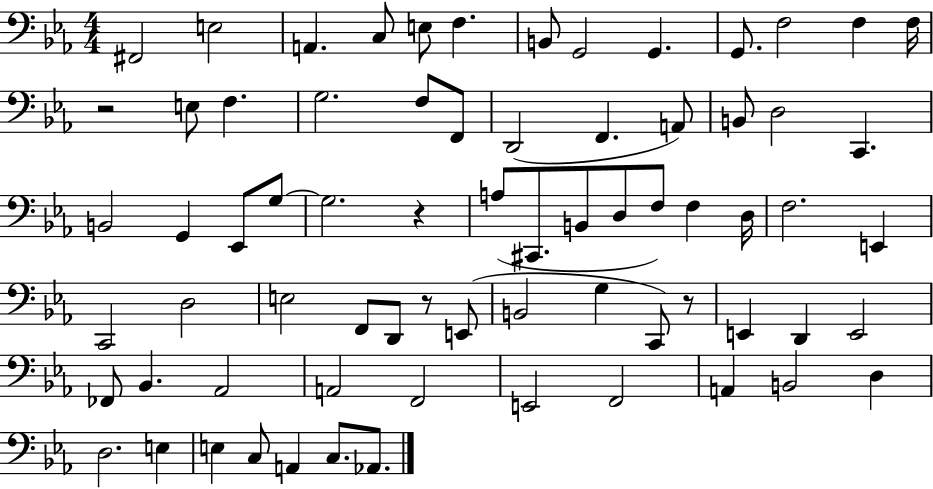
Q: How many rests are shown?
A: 4